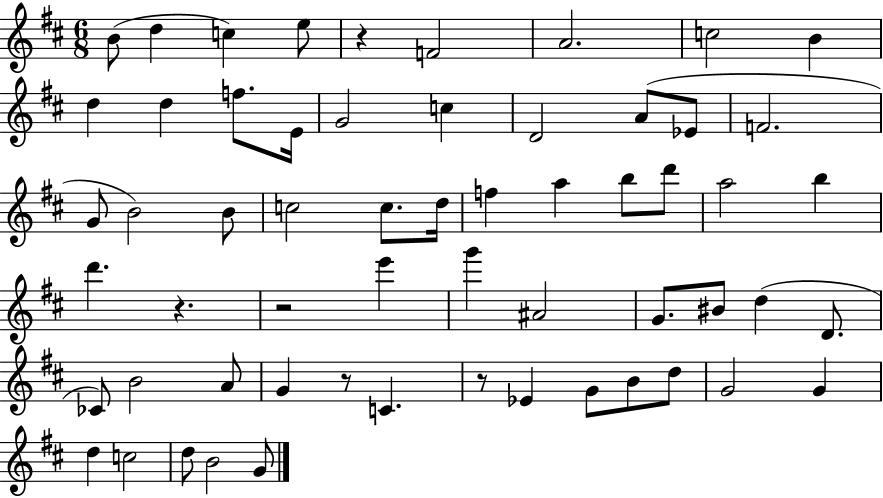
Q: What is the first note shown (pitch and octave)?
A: B4